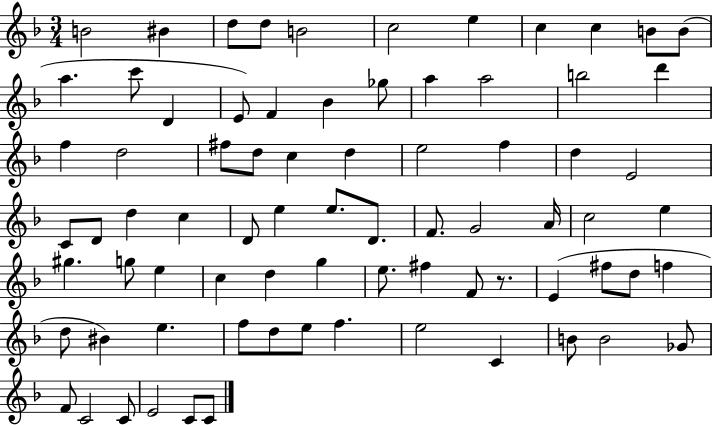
B4/h B#4/q D5/e D5/e B4/h C5/h E5/q C5/q C5/q B4/e B4/e A5/q. C6/e D4/q E4/e F4/q Bb4/q Gb5/e A5/q A5/h B5/h D6/q F5/q D5/h F#5/e D5/e C5/q D5/q E5/h F5/q D5/q E4/h C4/e D4/e D5/q C5/q D4/e E5/q E5/e. D4/e. F4/e. G4/h A4/s C5/h E5/q G#5/q. G5/e E5/q C5/q D5/q G5/q E5/e. F#5/q F4/e R/e. E4/q F#5/e D5/e F5/q D5/e B#4/q E5/q. F5/e D5/e E5/e F5/q. E5/h C4/q B4/e B4/h Gb4/e F4/e C4/h C4/e E4/h C4/e C4/e